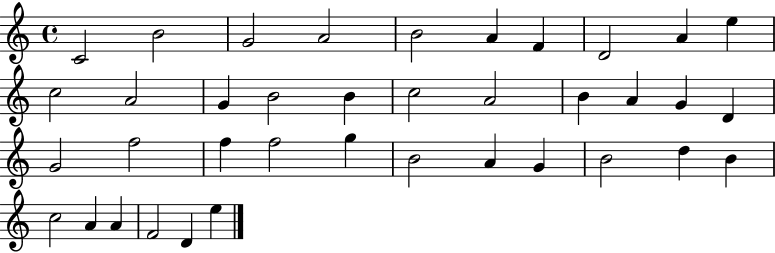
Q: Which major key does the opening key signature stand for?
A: C major